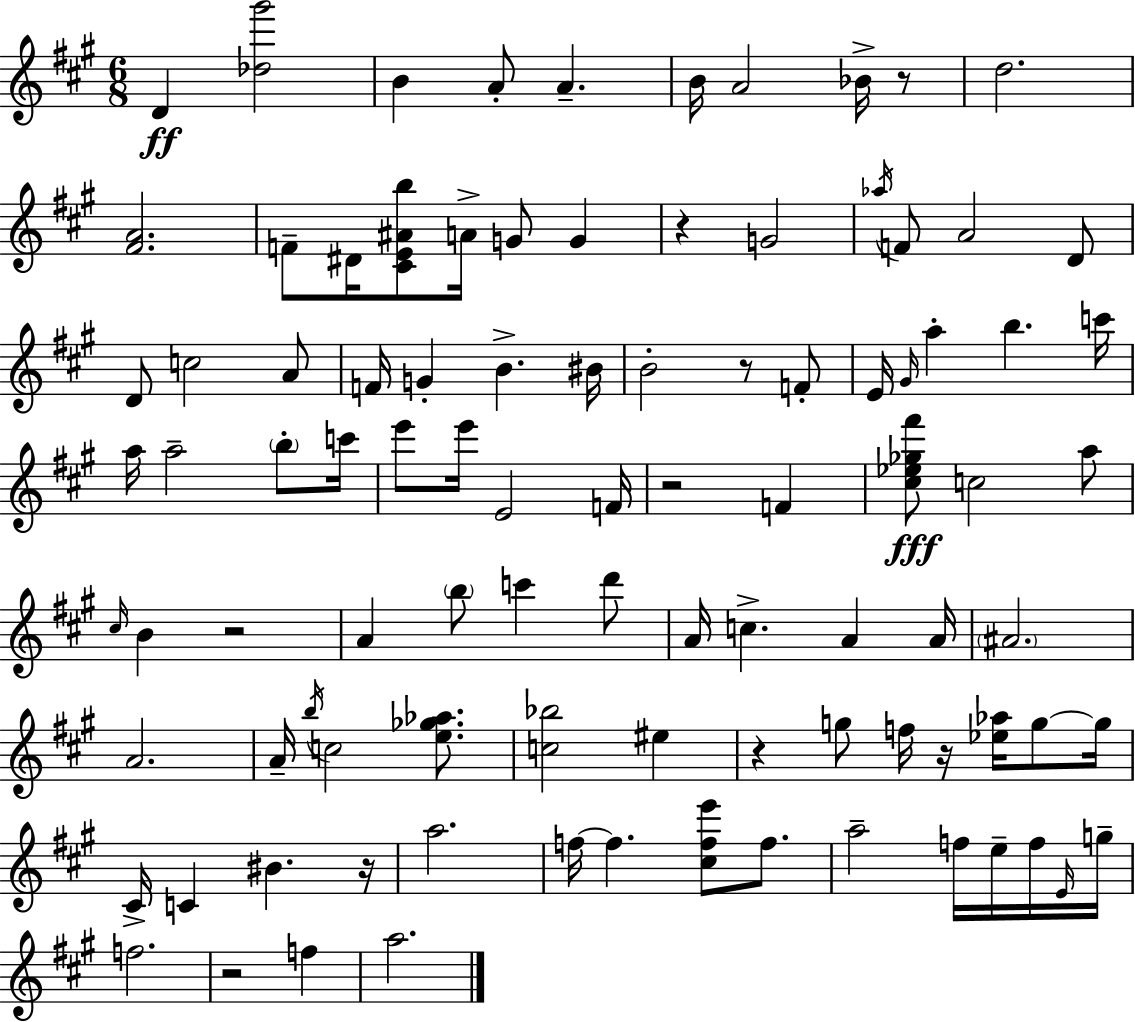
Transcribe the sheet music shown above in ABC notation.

X:1
T:
M:6/8
L:1/8
K:A
!ff!D2 [_dg']4 | B2 .A !tenuto!A3 | B/2 A4 !accent!_B/2 z | d6 |
[FA]6 | !tenuto!=F ^D/2 [CE^Ab] !accent!=A/2 =G =G2 | z2 =G4 | {/_a/2} =F =A4 D |
D =c4 A | =F/2 .=G2 !accent!B3 ^B/2 | .B4 z .=F | E/2 {G/2} .a2 b3 =c'/2 |
a/2 !tenuto!a4 .b =c'/2 | e' e'/2 E4 =F/2 | z4 =F2 | !fff![c_e_gf'] =c4 a |
{c/2} B2 z4 | A2 b =c'2 d' | A/2 !accent!=c3 A2 A/2 | ^A6 |
A6 | !tenuto!A/2 {/b/2} =c4 [e_g_a]3/2 | [=c_b]4 ^e2 | z2 =g =f/2 z/2 [_e_a]/2 =g- =g/2 |
!accent!C/2 =C2 ^B3 z/2 | a6 | =f/2- =f3 [c=fe'] =f3/2 | !tenuto!a4 =f/2 !tenuto!e/2 =f/2 {E/2} !tenuto!=g/2 |
=f6 | z4 =f2 | a6 |]